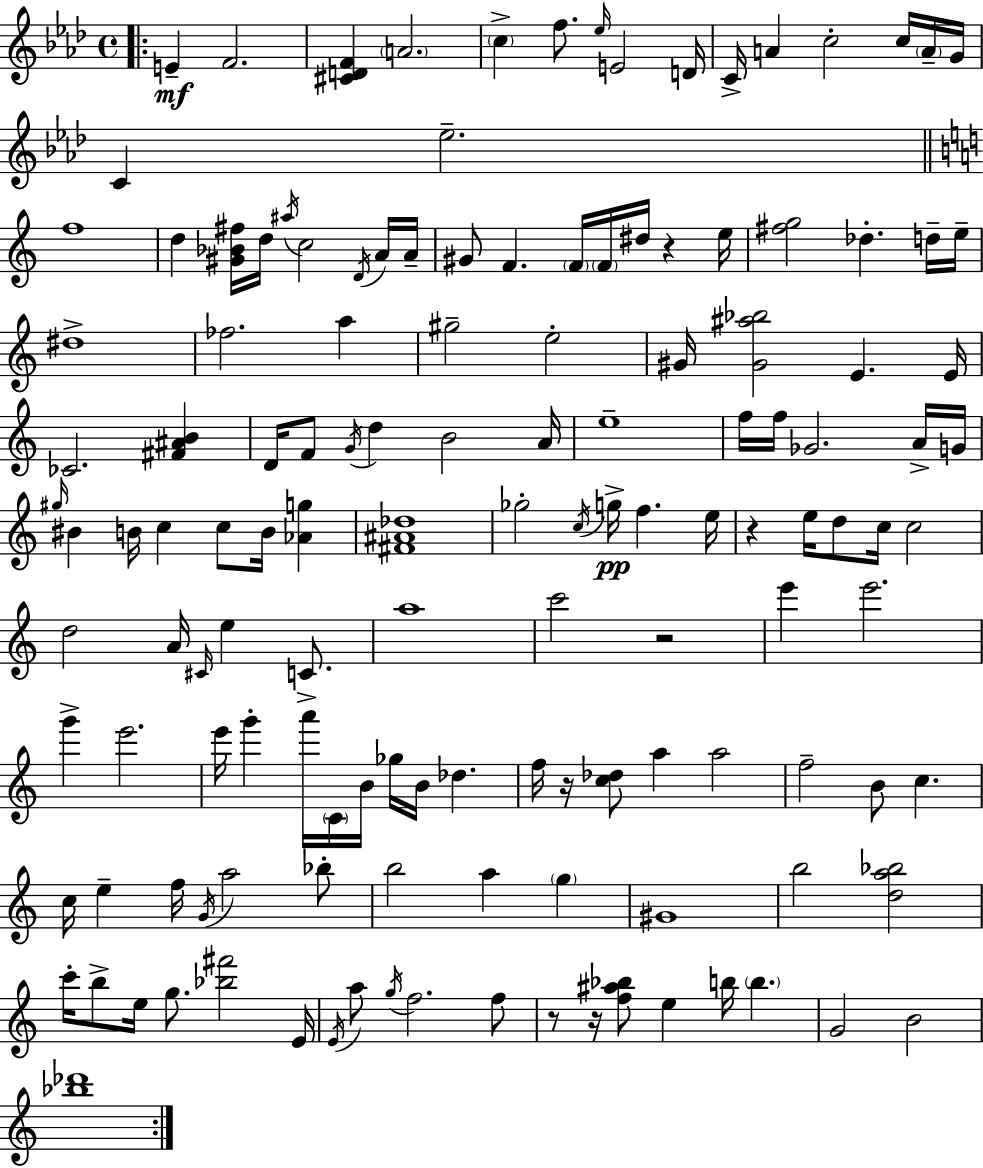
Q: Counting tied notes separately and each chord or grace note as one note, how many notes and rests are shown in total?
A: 138